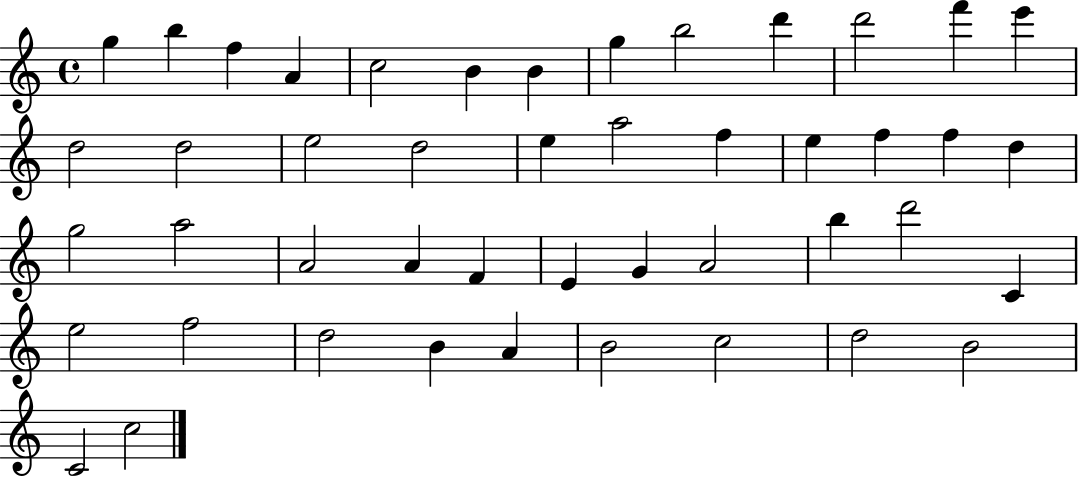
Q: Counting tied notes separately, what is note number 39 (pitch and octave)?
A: B4